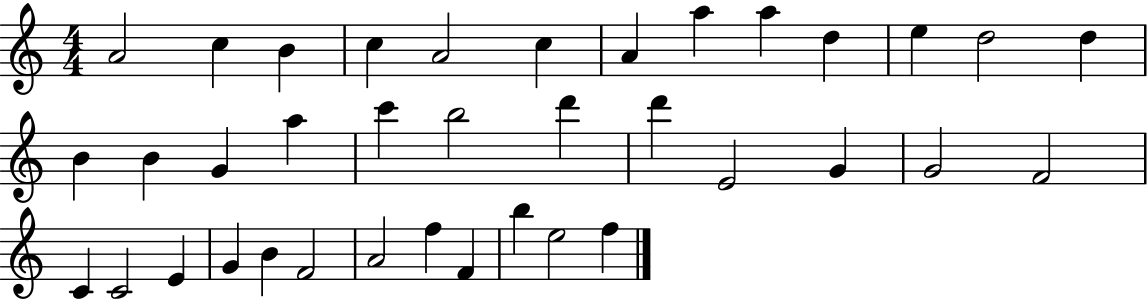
A4/h C5/q B4/q C5/q A4/h C5/q A4/q A5/q A5/q D5/q E5/q D5/h D5/q B4/q B4/q G4/q A5/q C6/q B5/h D6/q D6/q E4/h G4/q G4/h F4/h C4/q C4/h E4/q G4/q B4/q F4/h A4/h F5/q F4/q B5/q E5/h F5/q